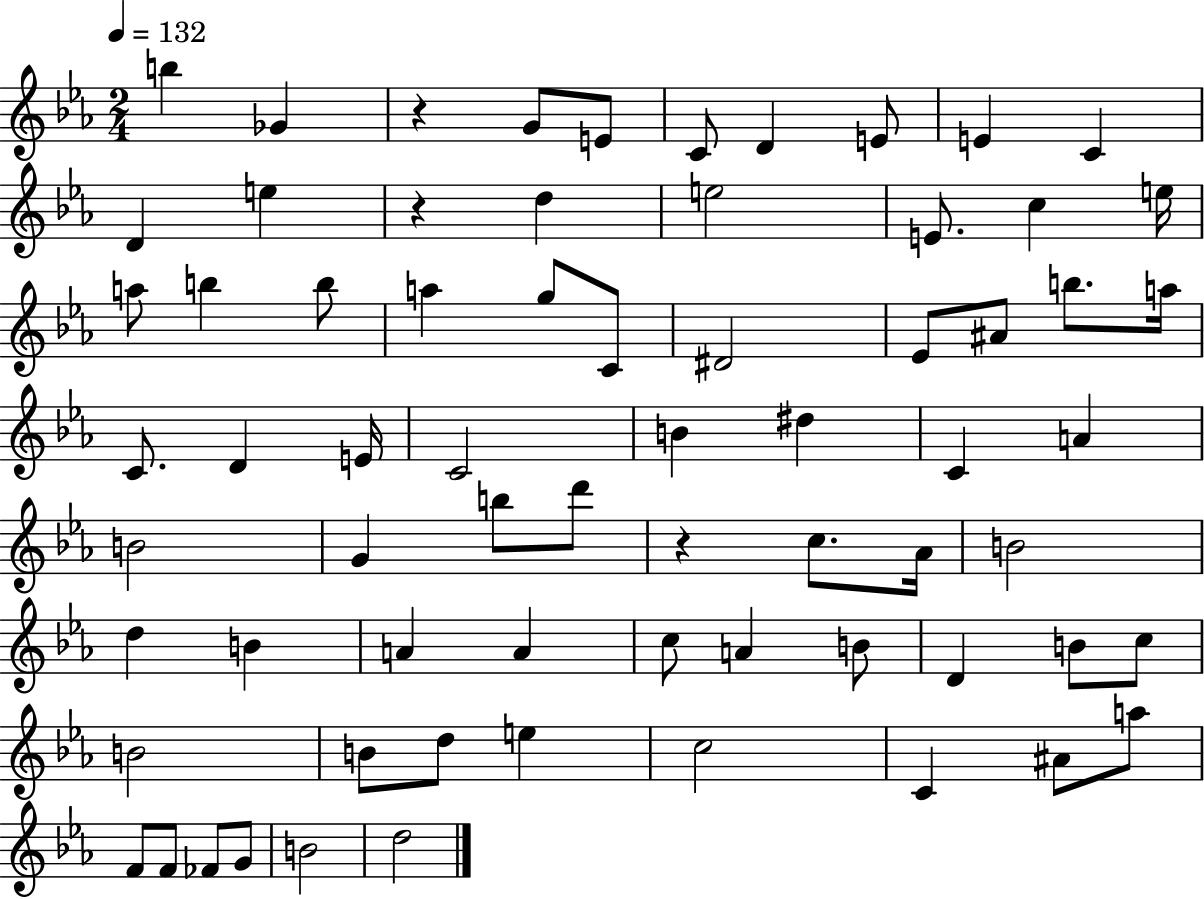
{
  \clef treble
  \numericTimeSignature
  \time 2/4
  \key ees \major
  \tempo 4 = 132
  b''4 ges'4 | r4 g'8 e'8 | c'8 d'4 e'8 | e'4 c'4 | \break d'4 e''4 | r4 d''4 | e''2 | e'8. c''4 e''16 | \break a''8 b''4 b''8 | a''4 g''8 c'8 | dis'2 | ees'8 ais'8 b''8. a''16 | \break c'8. d'4 e'16 | c'2 | b'4 dis''4 | c'4 a'4 | \break b'2 | g'4 b''8 d'''8 | r4 c''8. aes'16 | b'2 | \break d''4 b'4 | a'4 a'4 | c''8 a'4 b'8 | d'4 b'8 c''8 | \break b'2 | b'8 d''8 e''4 | c''2 | c'4 ais'8 a''8 | \break f'8 f'8 fes'8 g'8 | b'2 | d''2 | \bar "|."
}